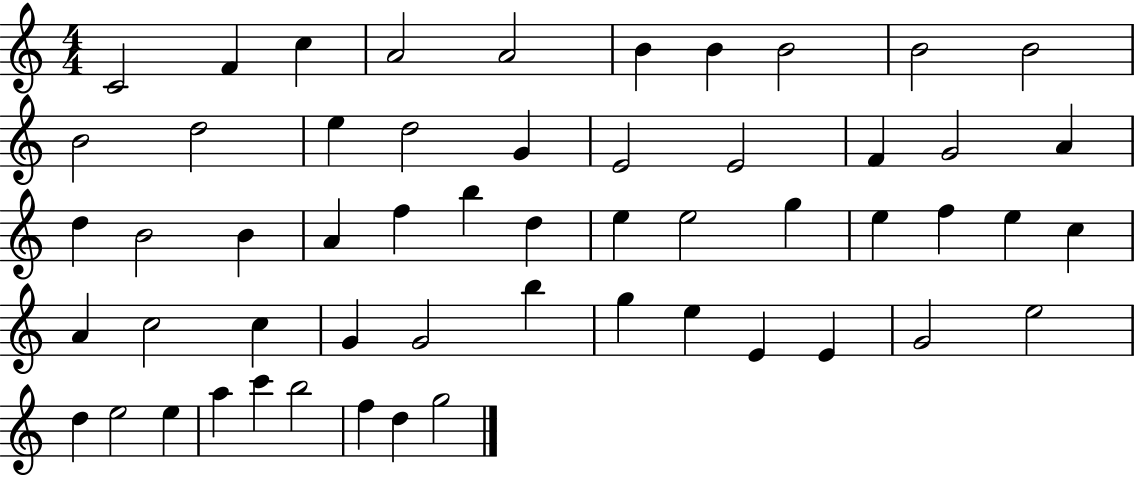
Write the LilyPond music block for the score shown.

{
  \clef treble
  \numericTimeSignature
  \time 4/4
  \key c \major
  c'2 f'4 c''4 | a'2 a'2 | b'4 b'4 b'2 | b'2 b'2 | \break b'2 d''2 | e''4 d''2 g'4 | e'2 e'2 | f'4 g'2 a'4 | \break d''4 b'2 b'4 | a'4 f''4 b''4 d''4 | e''4 e''2 g''4 | e''4 f''4 e''4 c''4 | \break a'4 c''2 c''4 | g'4 g'2 b''4 | g''4 e''4 e'4 e'4 | g'2 e''2 | \break d''4 e''2 e''4 | a''4 c'''4 b''2 | f''4 d''4 g''2 | \bar "|."
}